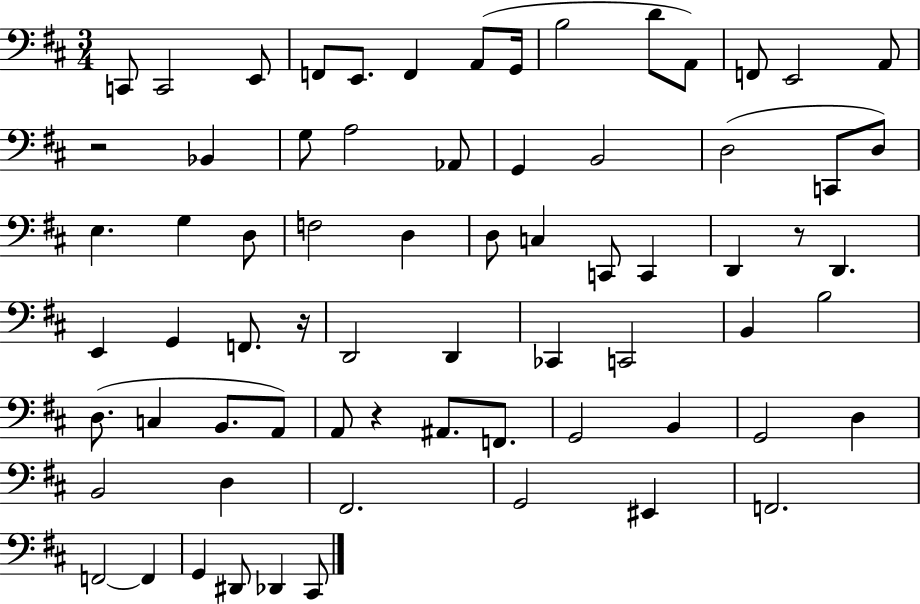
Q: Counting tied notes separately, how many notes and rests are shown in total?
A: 70